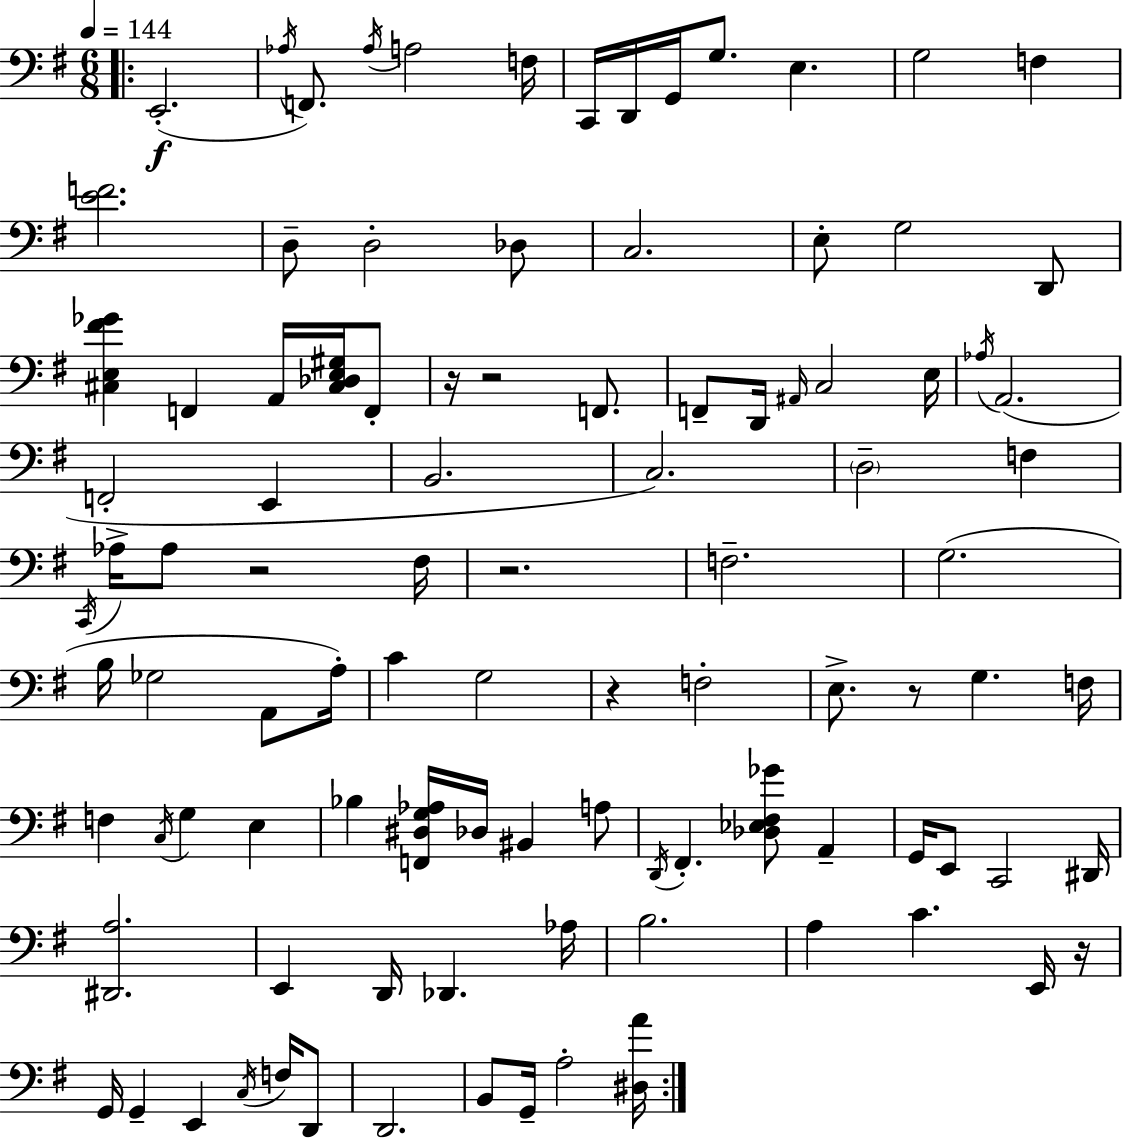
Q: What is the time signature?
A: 6/8